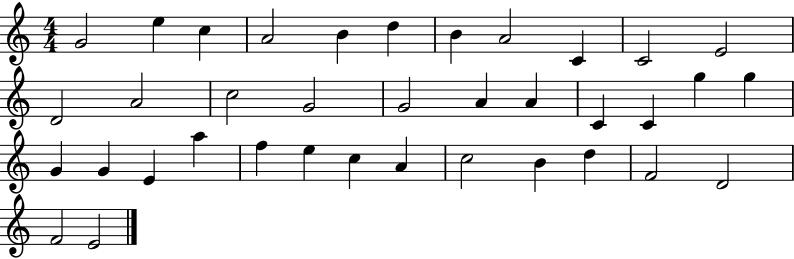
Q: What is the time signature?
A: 4/4